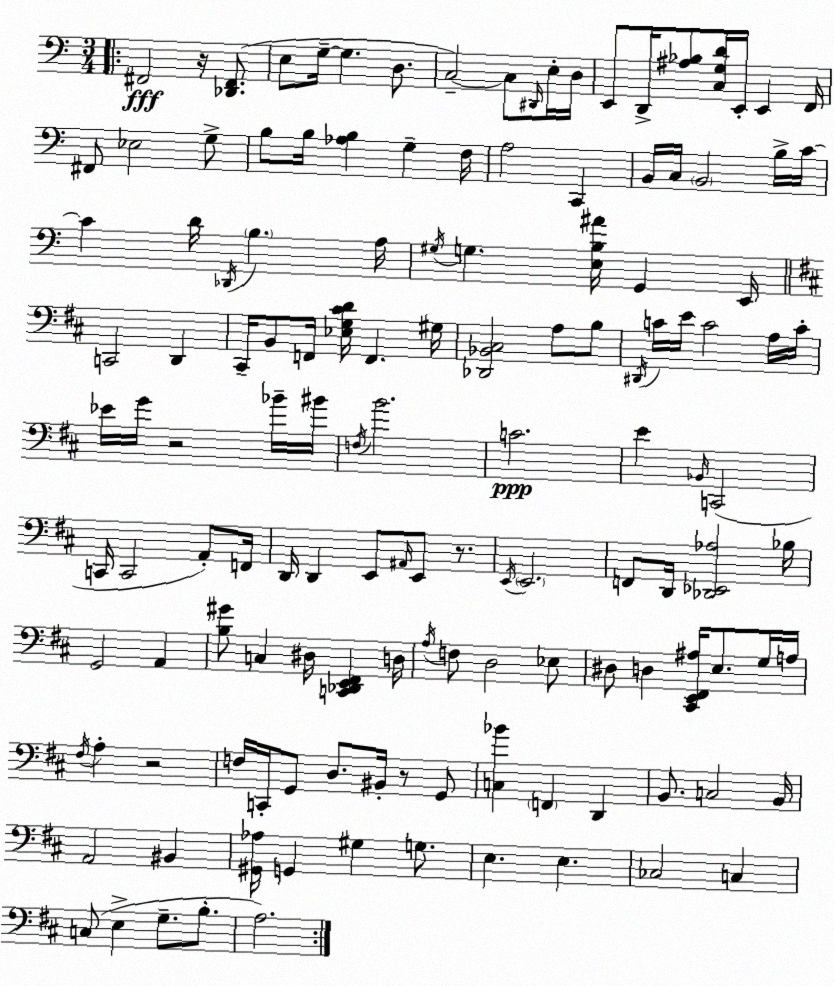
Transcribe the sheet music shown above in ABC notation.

X:1
T:
M:3/4
L:1/8
K:Am clef=bass
|: !fff!^F,,4 z/2 ([_D,,^F,,]3/2 | E, !tenuto!G,/2- G,3 D,3/2 | !tenuto!C,4-) C, {^D,,/2} .E,/2 =D,/2 | E,, !accent!D,,/2 [^A,_B,] [C,G,D]/2 .E,,/2 E,,2 F,,/2 |
^F,, _E,4 !accent!G, | B, B,/2 [_A,B,]2 !tenuto!G,2 F,/2 | A,4 C,,2 | B,,/2 C,/2 B,,4 !accent!B,/2 C/2- |
C2 D/2 {/_D,,/2} B,3 A,/2 | {/^G,/2} =G,3 [E,B,^A]/2 =G,,2 E,,/2 ||
K:D clef=bass
=C,,4 D,,2 | !tenuto!C,,/2 B,, =F,,/2 [_E,G,CD]/2 =F,,3 ^G,/2 | [_D,,_B,,C,]4 A, =B, | {/^D,,/2} =C/2 E/2 =C4 A,/2 .=C/2 |
_E/2 G/2 z4 !tenuto!_B/2 ^B/2 | {/=F,/2} B6 | !ppp!=C6 | E2 {_B,,/2} (=C,,4 |
=C,,/2 =C,,4 .A,,) =F,,/2 | D,,/2 D,,2 E,, {^A,,/2} E,, z3/2 | {/E,,/2} E,,6 | =F,, D,,/2 [_D,,_E,,_A,]4 _B,/2 |
G,,4 A,,2 | [B,^G] =C,2 ^D,/2 [=C,,_D,,E,,F,,]2 =D,/2 | {/A,/2} =F, D,4 _E, | ^D, =D,2 [C,,E,,F,,^A,]/2 E,3/2 G,/2 =A,/2 |
{/F,/2} .A,2 z4 | =F,/2 .=C,,/2 G,, D,3/2 .^B,,/2 z G,, | [=C,_B]2 =F,,2 D,,2 | B,,3/2 =C,4 B,,/2 |
A,,4 ^B,,2 | [^G,,_A,]/2 =G,,2 ^G,2 =G,3/2 | E,3 E,3 | _C,4 =C,2 |
(=C, !accent!E,2 !tenuto!G,3/2 .B,3/2 | A,6) :|